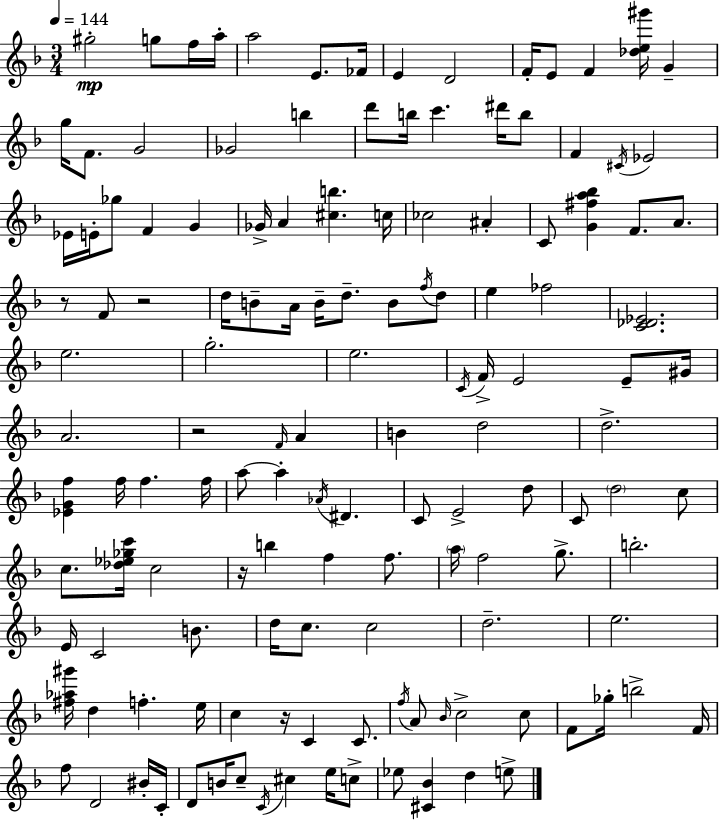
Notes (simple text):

G#5/h G5/e F5/s A5/s A5/h E4/e. Fb4/s E4/q D4/h F4/s E4/e F4/q [Db5,E5,G#6]/s G4/q G5/s F4/e. G4/h Gb4/h B5/q D6/e B5/s C6/q. D#6/s B5/e F4/q {C#4/s} Eb4/h Eb4/s E4/s Gb5/e F4/q G4/q Gb4/s A4/q [C#5,B5]/q. C5/s Cb5/h A#4/q C4/e [G4,F#5,A5,Bb5]/q F4/e. A4/e. R/e F4/e R/h D5/s B4/e A4/s B4/s D5/e. B4/e {F5/s} D5/e E5/q Fb5/h [C4,Db4,Eb4]/h. E5/h. G5/h. E5/h. {C4/s} F4/s E4/h E4/e G#4/s A4/h. R/h {F4/s} A4/q B4/q D5/h D5/h. [Eb4,G4,F5]/q F5/s F5/q. F5/s A5/e A5/q {Ab4/s} D#4/q. C4/e E4/h D5/e C4/e D5/h C5/e C5/e. [Db5,Eb5,Gb5,C6]/s C5/h R/s B5/q F5/q F5/e. A5/s F5/h G5/e. B5/h. E4/s C4/h B4/e. D5/s C5/e. C5/h D5/h. E5/h. [F#5,Ab5,G#6]/s D5/q F5/q. E5/s C5/q R/s C4/q C4/e. {F5/s} A4/e {Bb4/s} C5/h C5/e F4/e Gb5/s B5/h F4/s F5/e D4/h B#4/s C4/s D4/e B4/s C5/e {C4/s} C#5/q E5/s C5/e Eb5/e [C#4,Bb4]/q D5/q E5/e